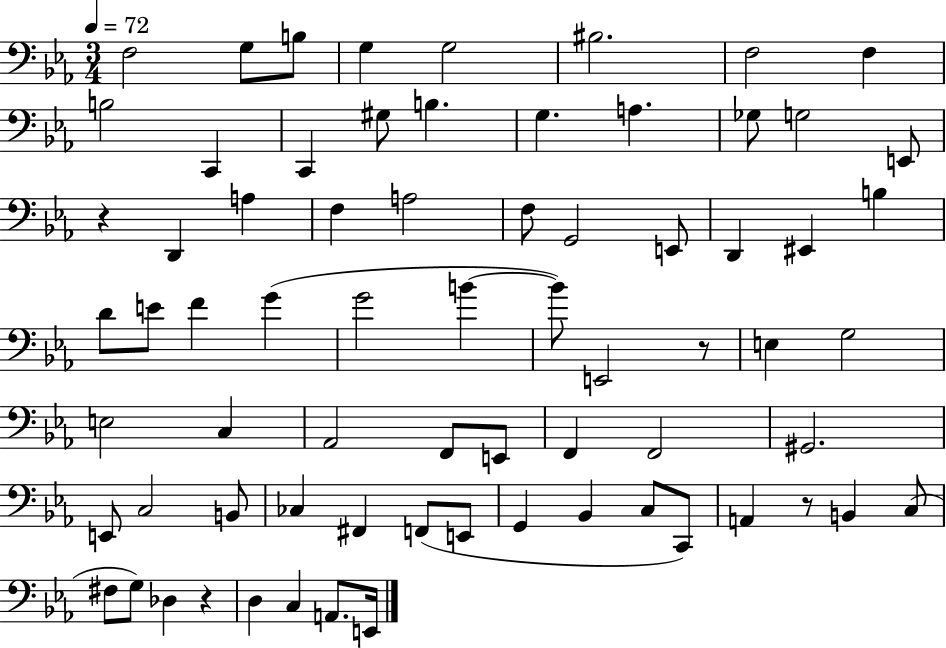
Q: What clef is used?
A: bass